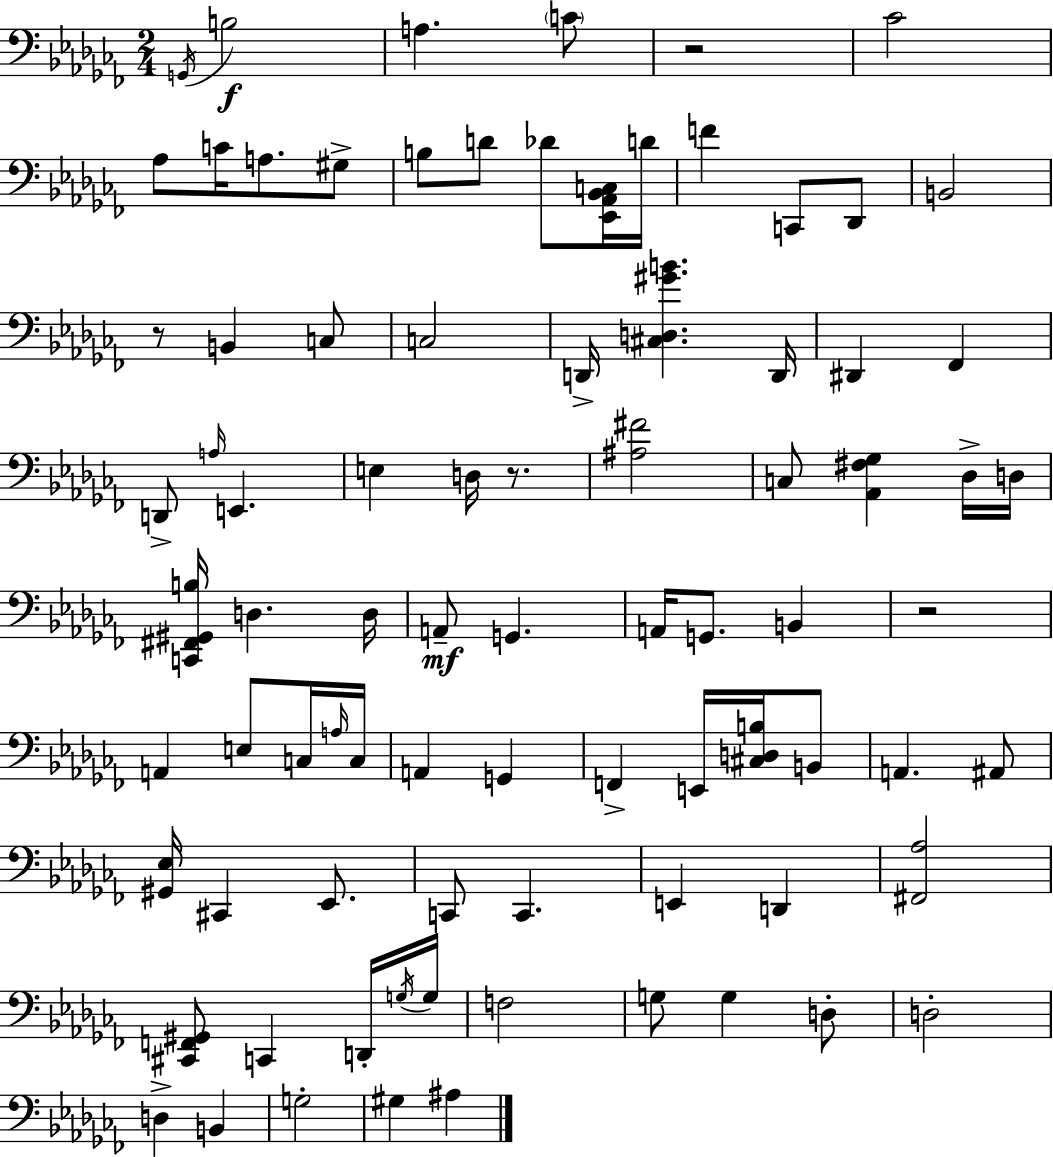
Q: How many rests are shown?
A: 4